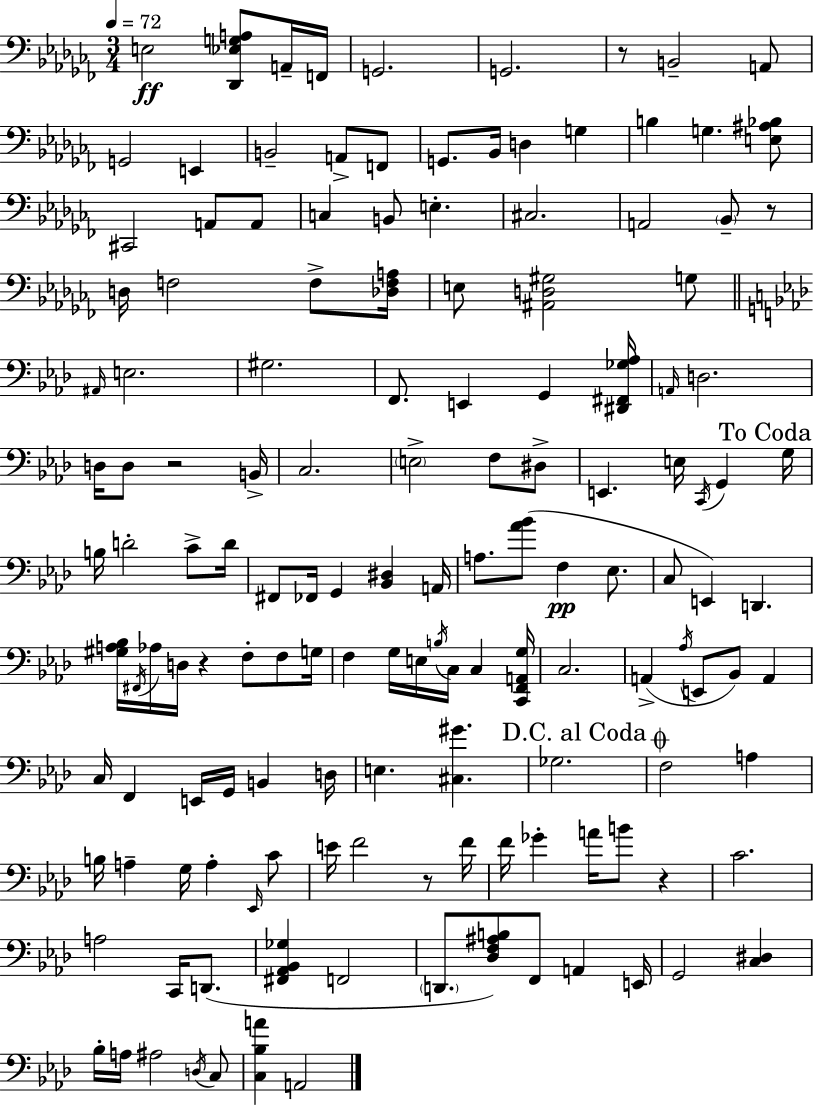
{
  \clef bass
  \numericTimeSignature
  \time 3/4
  \key aes \minor
  \tempo 4 = 72
  e2\ff <des, ees g a>8 a,16-- f,16 | g,2. | g,2. | r8 b,2-- a,8 | \break g,2 e,4 | b,2-- a,8-> f,8 | g,8. bes,16 d4 g4 | b4 g4. <e ais bes>8 | \break cis,2 a,8 a,8 | c4 b,8 e4.-. | cis2. | a,2 \parenthesize bes,8-- r8 | \break d16 f2 f8-> <des f a>16 | e8 <ais, d gis>2 g8 | \bar "||" \break \key f \minor \grace { ais,16 } e2. | gis2. | f,8. e,4 g,4 <dis, fis, ges aes>16 | \grace { a,16 } d2. | \break d16 d8 r2 b,16-> | c2. | \parenthesize e2-> f8 dis8-> | e,4. e16 \acciaccatura { c,16 } g,4 g16 | \break \once \override Score.RehearsalMark.break-visibility = #begin-of-line-invisible \once \override Score.RehearsalMark.self-alignment-X = #RIGHT \mark "To Coda" b16 d'2-. c'8-> d'16 | fis,8 fes,16 g,4 <bes, dis>4 a,16 | a8. <aes' bes'>8( f4\pp ees8. | c8 e,4) d,4. | \break <gis a bes>16 \acciaccatura { fis,16 } aes16 d16 r4 f8-. f8 g16 | f4 g16 e16 \acciaccatura { b16 } c16 c4 <c, f, a, g>16 | c2. | a,4->( \acciaccatura { aes16 } e,8 bes,8) a,4 | \break c16 f,4 e,16 g,16 b,4 d16 | e4. <cis gis'>4. | ges2. | \once \override Score.RehearsalMark.break-visibility = #begin-of-line-invisible \once \override Score.RehearsalMark.self-alignment-X = #RIGHT \mark "D.C. al Coda" <>^\markup { \musicglyph "scripts.coda" } f2 a4 | \break b16 a4-- g16 a4-. \grace { ees,16 } c'8 | e'16 f'2 r8 f'16 | f'16 ges'4-. a'16 b'8 r4 | c'2. | \break a2 c,16 d,8.( | <fis, aes, bes, ges>4 f,2 | \parenthesize d,8. <des f ais b>8) f,8 a,4 e,16 | g,2 <c dis>4 | \break bes16-. a16 ais2 \acciaccatura { d16 } c8 | <c bes a'>4 a,2 | \bar "|."
}